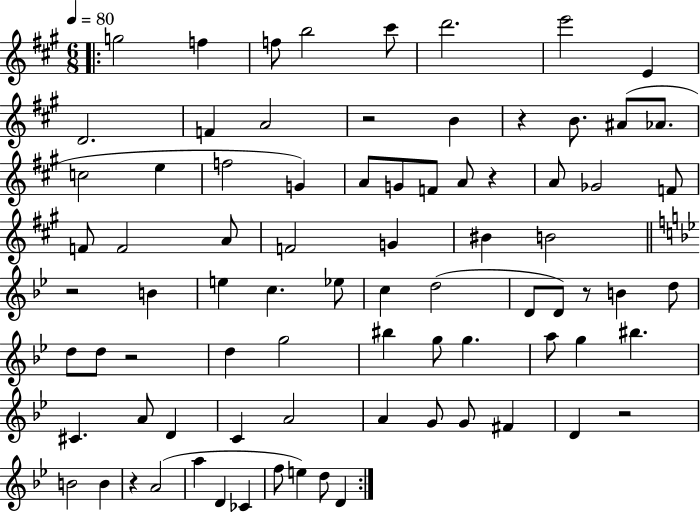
{
  \clef treble
  \numericTimeSignature
  \time 6/8
  \key a \major
  \tempo 4 = 80
  \repeat volta 2 { \bar ".|:" g''2 f''4 | f''8 b''2 cis'''8 | d'''2. | e'''2 e'4 | \break d'2. | f'4 a'2 | r2 b'4 | r4 b'8. ais'8( aes'8. | \break c''2 e''4 | f''2 g'4) | a'8 g'8 f'8 a'8 r4 | a'8 ges'2 f'8 | \break f'8 f'2 a'8 | f'2 g'4 | bis'4 b'2 | \bar "||" \break \key bes \major r2 b'4 | e''4 c''4. ees''8 | c''4 d''2( | d'8 d'8) r8 b'4 d''8 | \break d''8 d''8 r2 | d''4 g''2 | bis''4 g''8 g''4. | a''8 g''4 bis''4. | \break cis'4. a'8 d'4 | c'4 a'2 | a'4 g'8 g'8 fis'4 | d'4 r2 | \break b'2 b'4 | r4 a'2( | a''4 d'4 ces'4 | f''8 e''4) d''8 d'4 | \break }
}